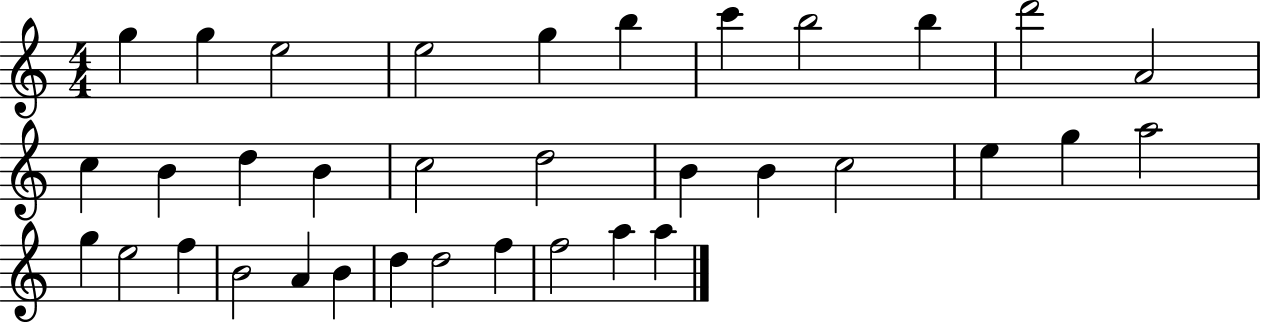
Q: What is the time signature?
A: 4/4